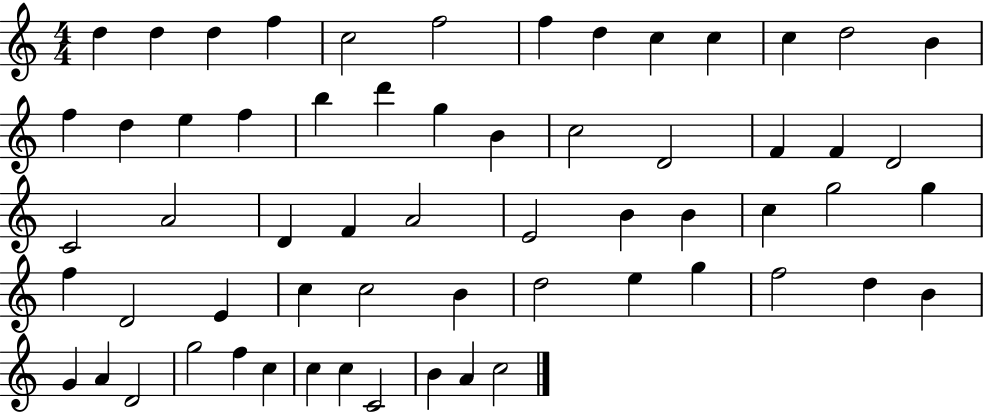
X:1
T:
M:4/4
L:1/8
K:C
d2 d2 d2 f2 | c4 f4 | f2 d2 c2 c2 | c2 d4 B2 |
f2 d2 e2 f2 | b2 d'2 g2 B2 | c4 D4 | F2 F2 D4 |
C4 A4 | D2 F2 A4 | E4 B2 B2 | c2 g4 g2 |
f2 D4 E2 | c2 c4 B2 | d4 e2 g2 | f4 d2 B2 |
G2 A2 D4 | g4 f2 c2 | c2 c2 C4 | B2 A2 c4 |]